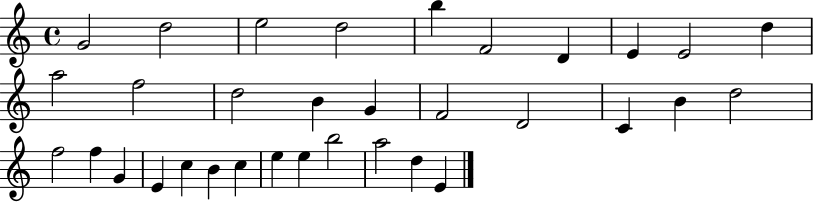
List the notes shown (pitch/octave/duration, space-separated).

G4/h D5/h E5/h D5/h B5/q F4/h D4/q E4/q E4/h D5/q A5/h F5/h D5/h B4/q G4/q F4/h D4/h C4/q B4/q D5/h F5/h F5/q G4/q E4/q C5/q B4/q C5/q E5/q E5/q B5/h A5/h D5/q E4/q